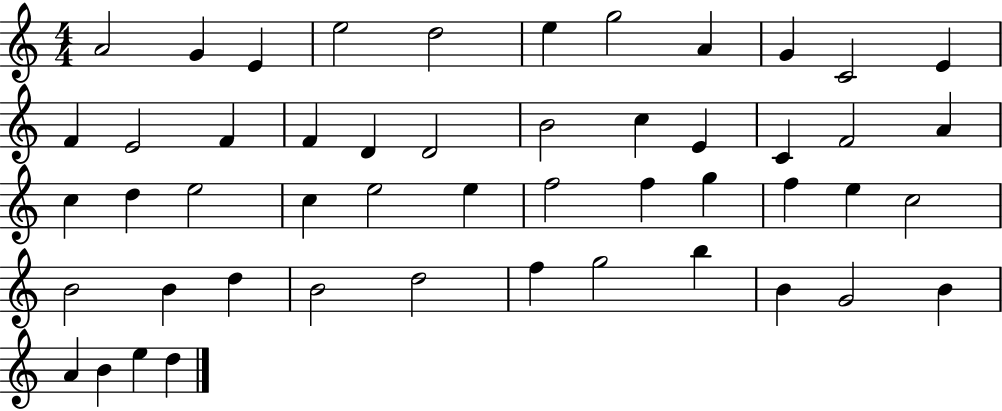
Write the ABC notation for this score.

X:1
T:
M:4/4
L:1/8
K:C
A4 G2 E2 | e4 d4 | e2 g4 A2 | G2 C4 E2 |
F2 E4 F2 | F2 D2 D4 | B4 c2 E2 | C2 F4 A2 |
c2 d2 e4 | c2 e4 e2 | f4 f2 g2 | f2 e2 c4 |
B4 B2 d2 | B4 d4 | f2 g4 b2 | B2 G4 B2 |
A2 B2 e2 d2 |]